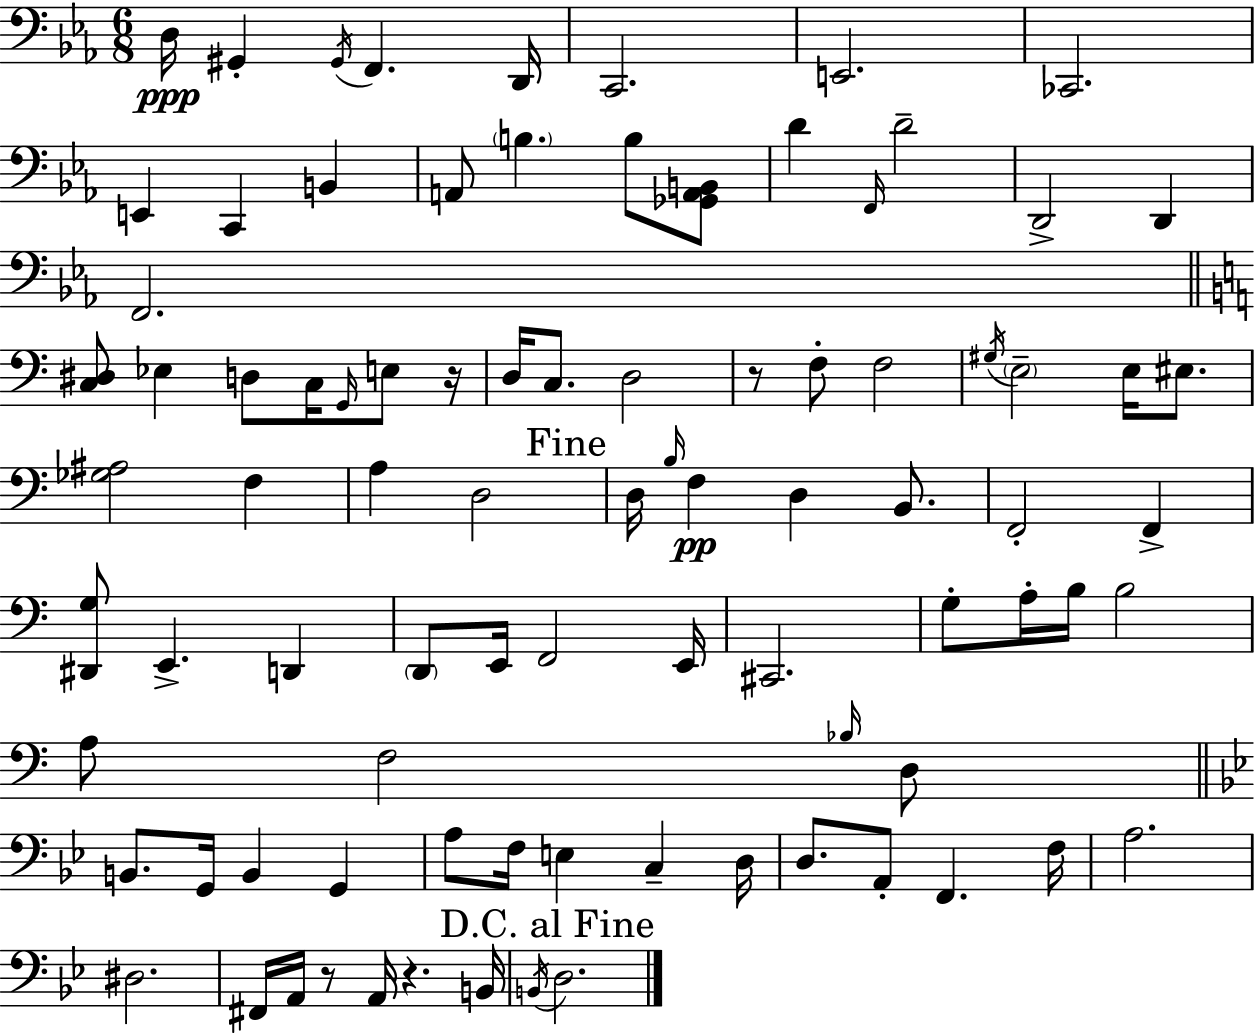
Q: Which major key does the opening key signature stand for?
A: Eb major